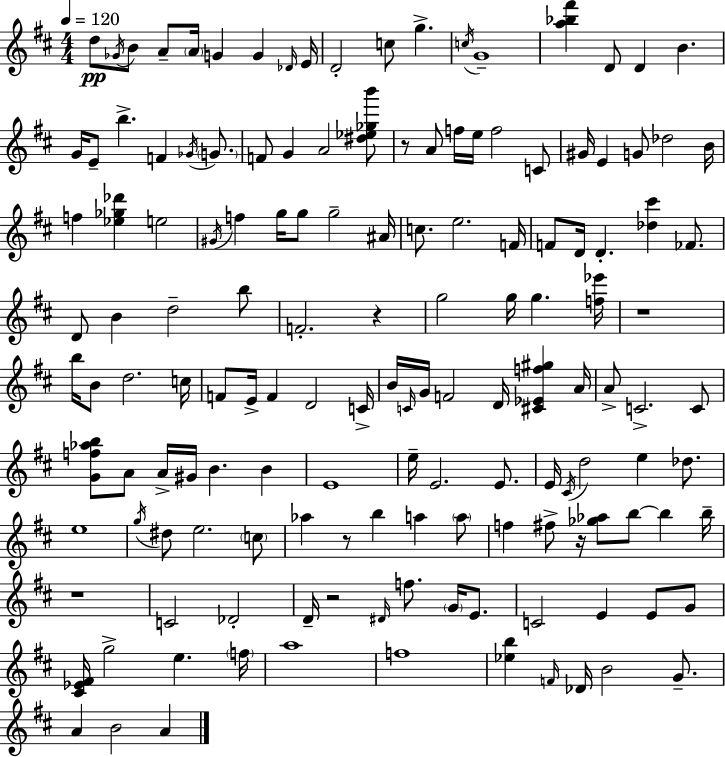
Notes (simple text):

D5/e {Gb4/s} B4/e A4/e A4/s G4/q G4/q {Db4/s} E4/s D4/h C5/e G5/q. {C5/s} G4/w [A5,Bb5,F#6]/q D4/e D4/q B4/q. G4/s E4/e B5/q. F4/q {Gb4/s} G4/e. F4/e G4/q A4/h [D#5,Eb5,Gb5,B6]/e R/e A4/e F5/s E5/s F5/h C4/e G#4/s E4/q G4/e Db5/h B4/s F5/q [Eb5,Gb5,Db6]/q E5/h {G#4/s} F5/q G5/s G5/e G5/h A#4/s C5/e. E5/h. F4/s F4/e D4/s D4/q. [Db5,C#6]/q Fb4/e. D4/e B4/q D5/h B5/e F4/h. R/q G5/h G5/s G5/q. [F5,Eb6]/s R/w B5/s B4/e D5/h. C5/s F4/e E4/s F4/q D4/h C4/s B4/s {C4/s} G4/s F4/h D4/s [C#4,Eb4,F5,G#5]/q A4/s A4/e C4/h. C4/e [G4,F5,Ab5,B5]/e A4/e A4/s G#4/s B4/q. B4/q E4/w E5/s E4/h. E4/e. E4/s {C#4/s} D5/h E5/q Db5/e. E5/w {G5/s} D#5/e E5/h. C5/e Ab5/q R/e B5/q A5/q A5/e F5/q F#5/e R/s [Gb5,Ab5]/e B5/e B5/q B5/s R/w C4/h Db4/h D4/s R/h {D#4/s} F5/e. G4/s E4/e. C4/h E4/q E4/e G4/e [C#4,Eb4,F#4]/s G5/h E5/q. F5/s A5/w F5/w [Eb5,B5]/q {F4/s} Db4/s B4/h G4/e. A4/q B4/h A4/q